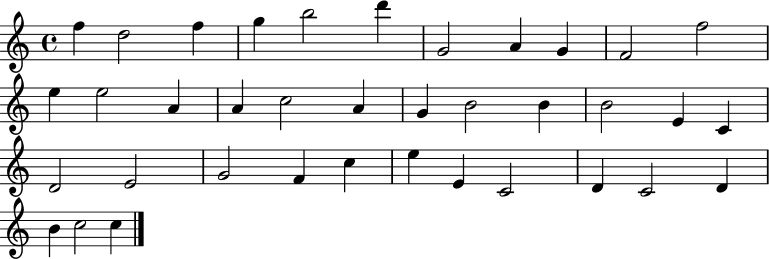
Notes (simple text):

F5/q D5/h F5/q G5/q B5/h D6/q G4/h A4/q G4/q F4/h F5/h E5/q E5/h A4/q A4/q C5/h A4/q G4/q B4/h B4/q B4/h E4/q C4/q D4/h E4/h G4/h F4/q C5/q E5/q E4/q C4/h D4/q C4/h D4/q B4/q C5/h C5/q